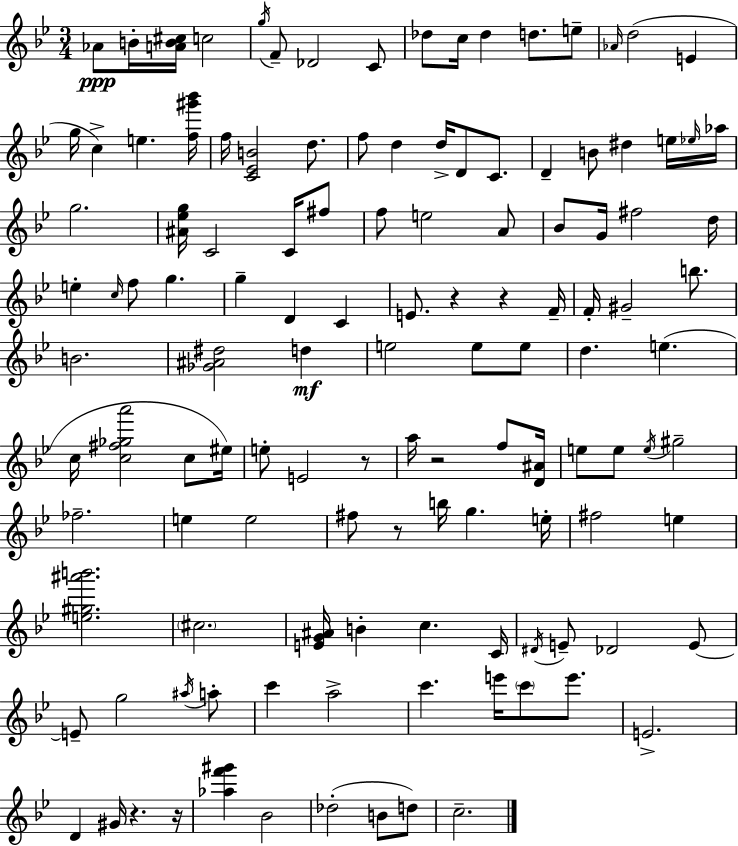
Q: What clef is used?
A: treble